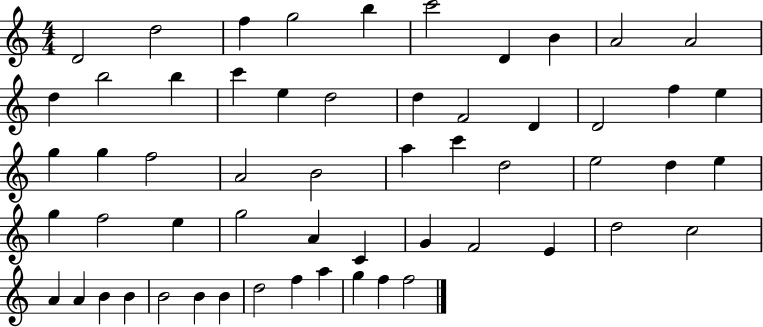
{
  \clef treble
  \numericTimeSignature
  \time 4/4
  \key c \major
  d'2 d''2 | f''4 g''2 b''4 | c'''2 d'4 b'4 | a'2 a'2 | \break d''4 b''2 b''4 | c'''4 e''4 d''2 | d''4 f'2 d'4 | d'2 f''4 e''4 | \break g''4 g''4 f''2 | a'2 b'2 | a''4 c'''4 d''2 | e''2 d''4 e''4 | \break g''4 f''2 e''4 | g''2 a'4 c'4 | g'4 f'2 e'4 | d''2 c''2 | \break a'4 a'4 b'4 b'4 | b'2 b'4 b'4 | d''2 f''4 a''4 | g''4 f''4 f''2 | \break \bar "|."
}